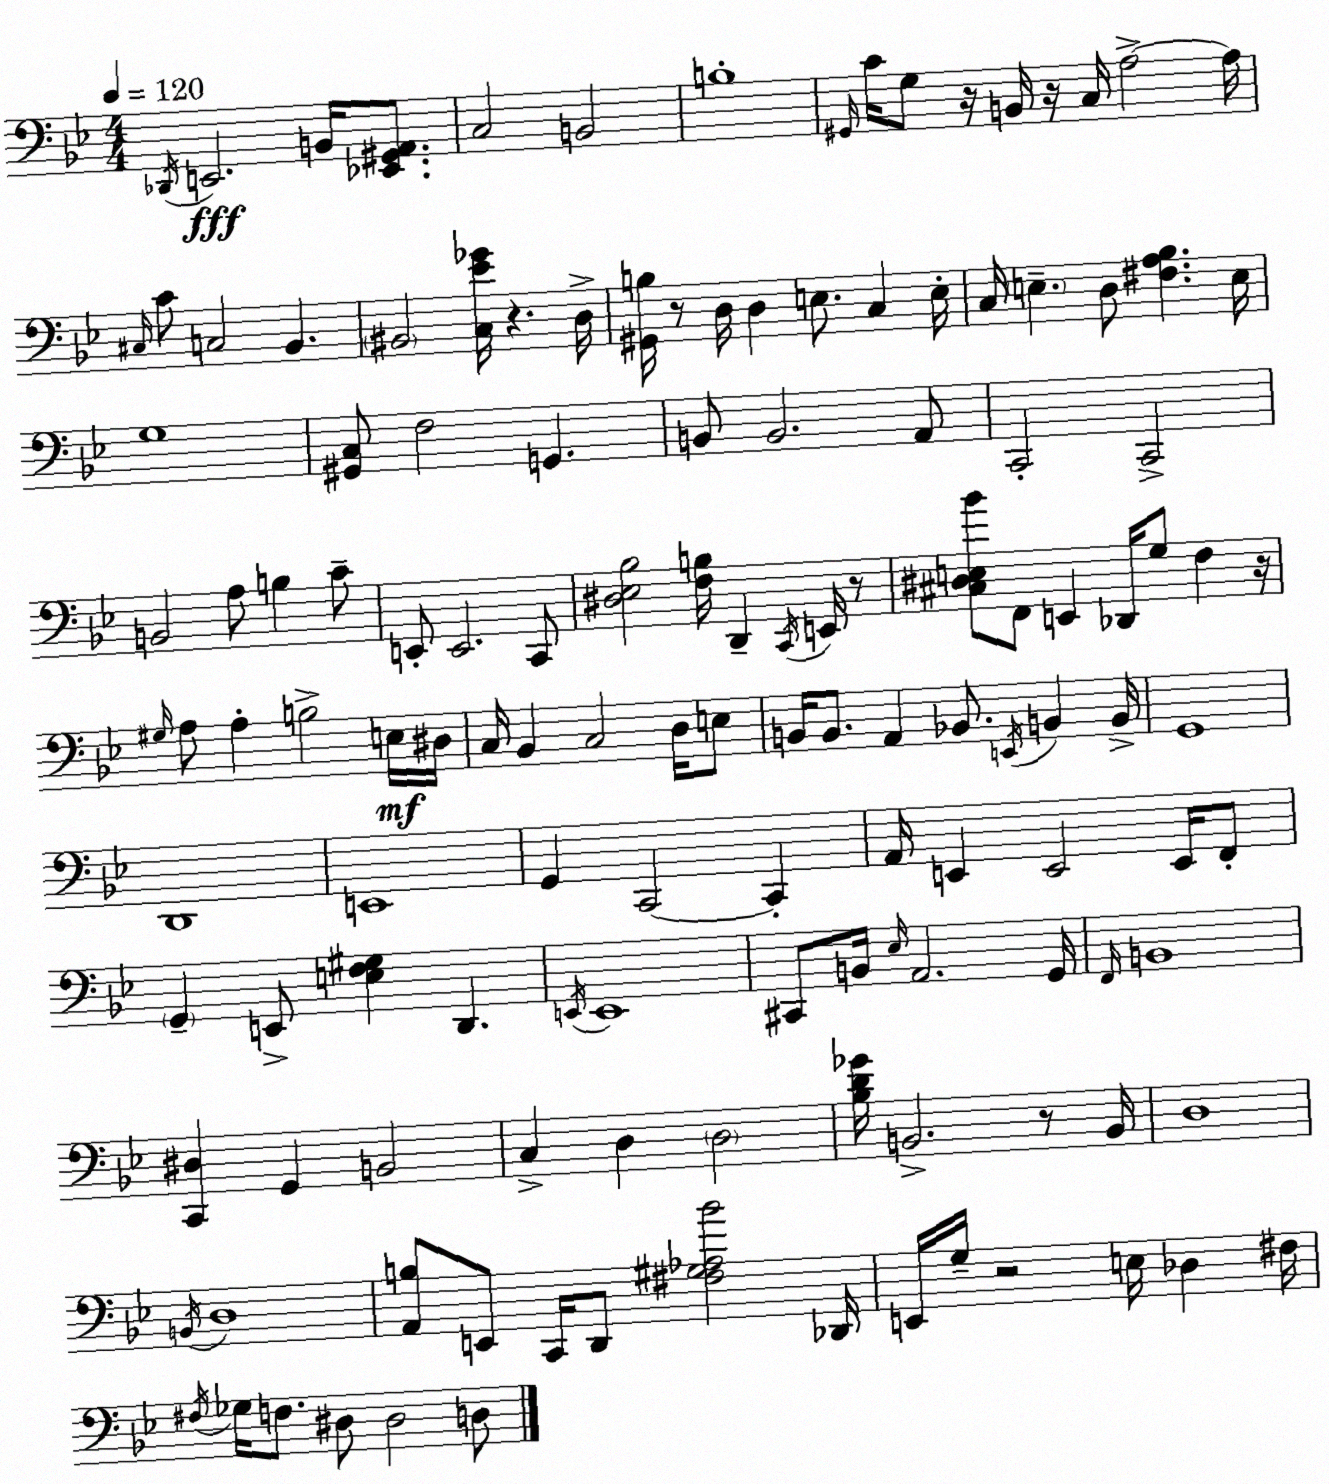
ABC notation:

X:1
T:
M:4/4
L:1/8
Q:1/4=120
K:Bb clef=bass
{/_D,,/2} !fff!=E,,6 =B,,/2 [_E,,^G,,A,,]3/2 | C,4 =B,,4 | .=B,8 | {^G,,/2} C/2 =G, z/2 =B,,/2 z/2 C,/2 !accent!A,4- A,/2 |
{^C,/2} =C =C,4 B,,3 | ^B,,4 [C,E_G]/2 z3 !accent!D,/2 | [^G,,=B,]/2 z D,/2 D,2 =E,3/2 C,2 .=E,/2 | C,/2 !tenuto!=E,3 D, [^F,A,B,]3 =E,/2 |
G,8 | [^G,,C,] F,4 =G,,3 | =B,, =B,,6 A,, | .C,,4 !accent!C,,4 |
=B,,4 A, =B,2 !tenuto!C | .=E,, =E,,6 C,, | [^D,E,B,]4 [F,=B,]/2 !tenuto!=D,,2 {/C,,/2} =E,,/2 z | [^C,^D,=E,B] F,, =E,,2 _D,,/2 G, F,2 z/2 |
{^G,/2} A, .A,2 !accent!=B,4 !mf!=E,/2 ^D,/2 | C,/2 B,,2 C,4 D,/2 =E, | =B,,/2 =B,,3/2 A,,2 _B,,3/2 {/=E,,/2} =B,,2 !accent!=B,,/2 | G,,8 |
D,,8 | =E,,8 | G,,2 C,,4- .C,,2 | A,,/2 =E,,2 =E,,4 =E,,/2 .F,, |
!tenuto!G,,2 !accent!=E,, [=E,F,^G,]2 D,,3 | {/=E,,/2} =E,,8 | ^C,, =B,,/2 {E,/2} A,,6 G,,/2 | {F,,/2} =B,,8 |
[C,,^D,]2 G,,2 =B,,4 | !accent!C,2 D,2 D,4 | [B,D_G]/2 !accent!=B,,6 z =B,,/2 | D,8 |
{/=B,,/2} D,8 | [A,,=B,] =E,, C,,/2 D,, [^F,^G,_A,_B]4 _D,,/2 | =E,,/2 !tenuto!G,/2 z4 =E,/2 _D,2 ^F,/2 | {/^F,/2} _G,/2 =F,3/2 ^D, ^D,4 =D, |]